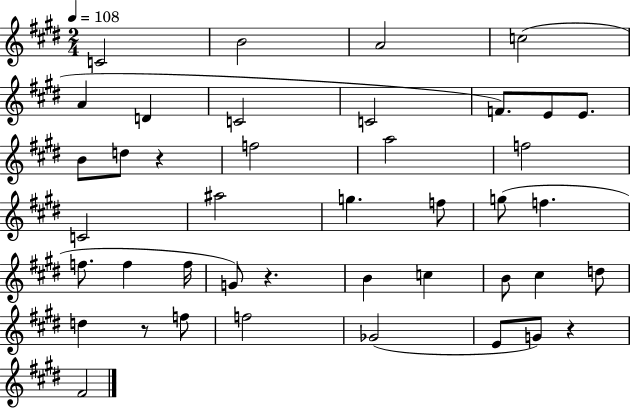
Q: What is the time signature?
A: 2/4